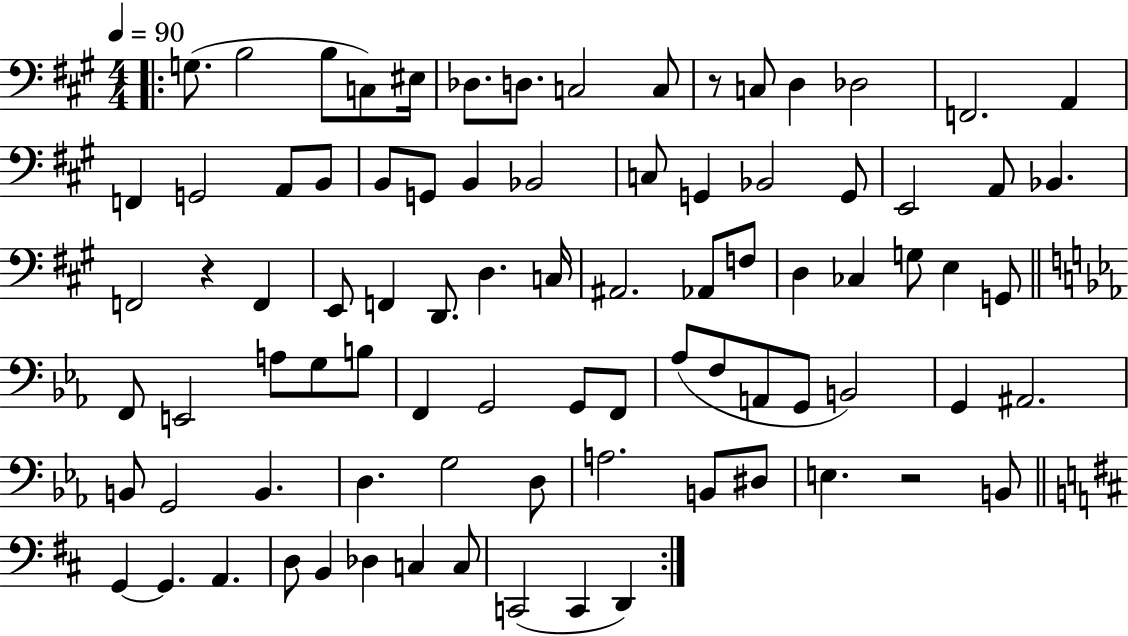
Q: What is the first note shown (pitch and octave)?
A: G3